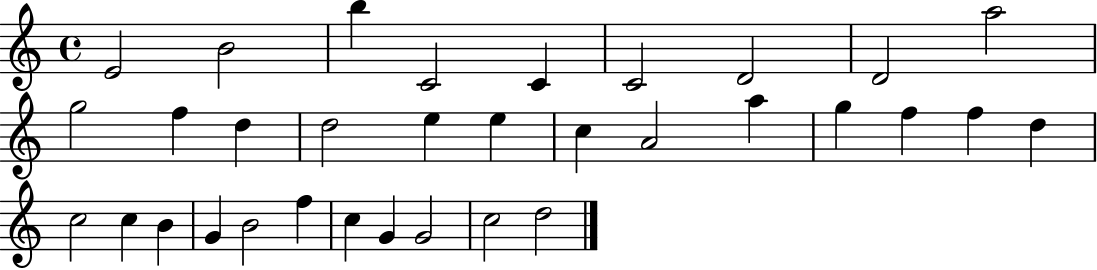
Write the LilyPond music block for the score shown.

{
  \clef treble
  \time 4/4
  \defaultTimeSignature
  \key c \major
  e'2 b'2 | b''4 c'2 c'4 | c'2 d'2 | d'2 a''2 | \break g''2 f''4 d''4 | d''2 e''4 e''4 | c''4 a'2 a''4 | g''4 f''4 f''4 d''4 | \break c''2 c''4 b'4 | g'4 b'2 f''4 | c''4 g'4 g'2 | c''2 d''2 | \break \bar "|."
}